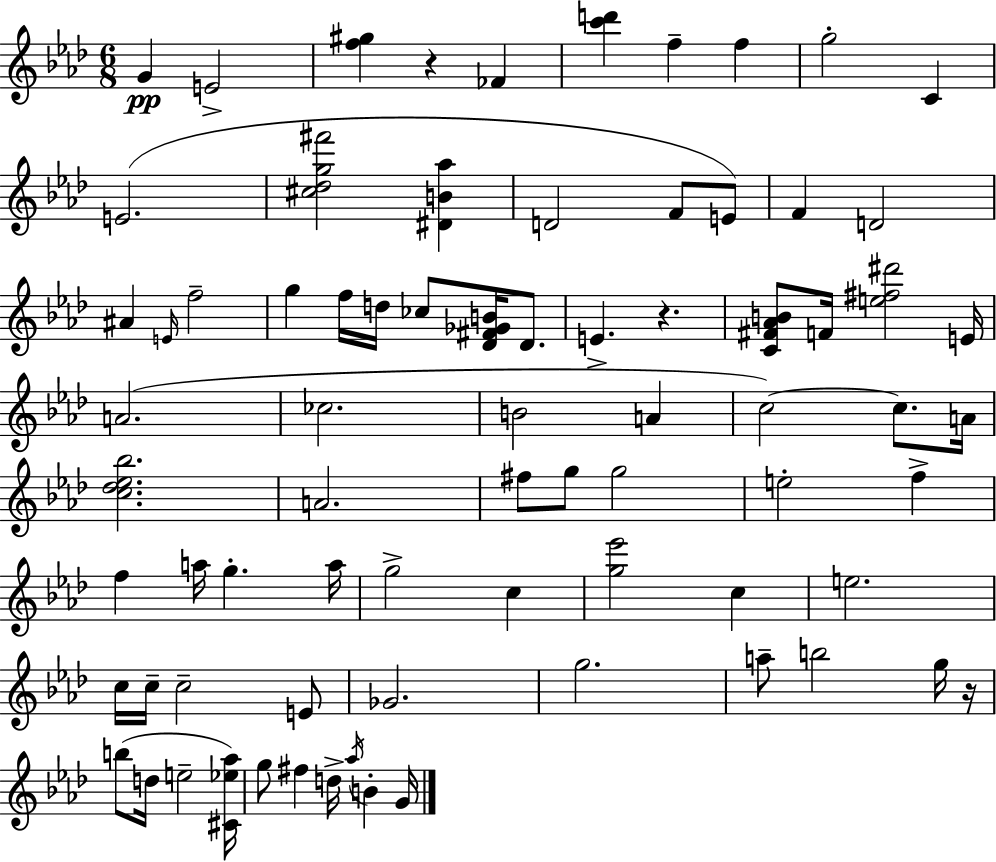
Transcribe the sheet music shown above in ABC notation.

X:1
T:
M:6/8
L:1/8
K:Ab
!pp!G2 !accent!=E4 | [f^g]2 z2 _F2 | [c'=d']2 !tenuto!f2 f2 | .g4 C2 |
(=E6 | [^cdg^f']4 [^D=Ba]2 | =D4 F =E) | F2 =D4 |
^A2 {=E/2} !tenuto!f4 | g2 f/2 =d/2 _c [_D^F_G=B]/2 _D3/2 | !accent!=E3 z3 | [C^FA=B] =F/2 [=e^f^d']4 =E/2 |
(=A6 | _c6 | =B4 =A2 | c4-) c3/2 =A/2 |
[cdeb]6 | =A6 | ^f g g4 | .=e4 !accent!f2 |
f2 =a/2 .g3 =a/2 | !accent!g4 c2 | [ge']4 c2 | =e6 |
c/2 !tenuto!c/2 !tenuto!c4 =E | _G6 | g6 | !tenuto!=a =b4 g/2 z/2 |
(=b =d/2 !tenuto!=e4 [^C_ea]/2) | g ^f2 !accent!=d/2 {/a/2} .=B2 G/2 |]